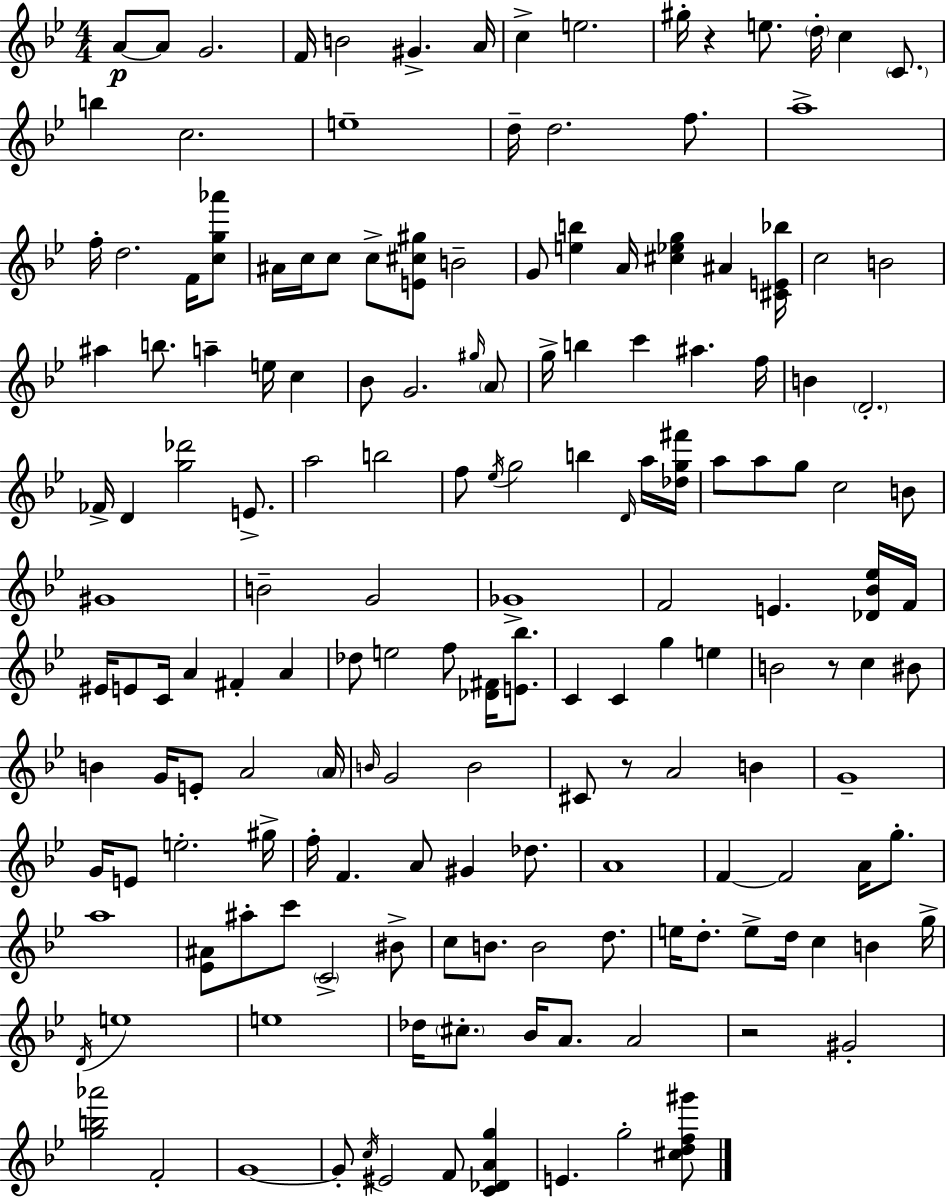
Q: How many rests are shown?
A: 4